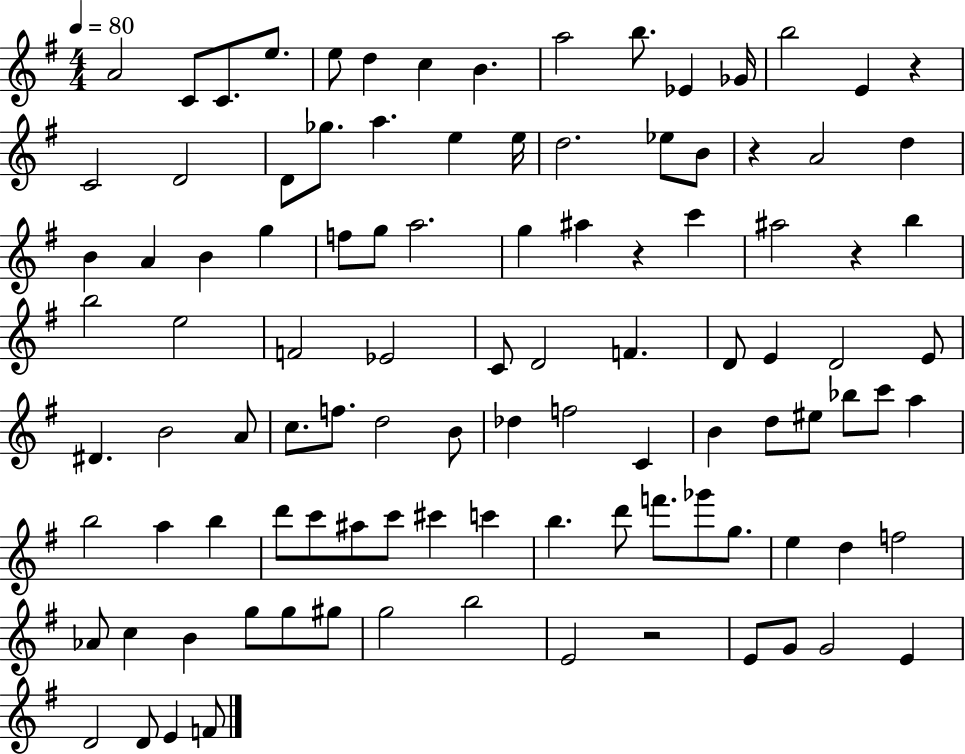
{
  \clef treble
  \numericTimeSignature
  \time 4/4
  \key g \major
  \tempo 4 = 80
  a'2 c'8 c'8. e''8. | e''8 d''4 c''4 b'4. | a''2 b''8. ees'4 ges'16 | b''2 e'4 r4 | \break c'2 d'2 | d'8 ges''8. a''4. e''4 e''16 | d''2. ees''8 b'8 | r4 a'2 d''4 | \break b'4 a'4 b'4 g''4 | f''8 g''8 a''2. | g''4 ais''4 r4 c'''4 | ais''2 r4 b''4 | \break b''2 e''2 | f'2 ees'2 | c'8 d'2 f'4. | d'8 e'4 d'2 e'8 | \break dis'4. b'2 a'8 | c''8. f''8. d''2 b'8 | des''4 f''2 c'4 | b'4 d''8 eis''8 bes''8 c'''8 a''4 | \break b''2 a''4 b''4 | d'''8 c'''8 ais''8 c'''8 cis'''4 c'''4 | b''4. d'''8 f'''8. ges'''8 g''8. | e''4 d''4 f''2 | \break aes'8 c''4 b'4 g''8 g''8 gis''8 | g''2 b''2 | e'2 r2 | e'8 g'8 g'2 e'4 | \break d'2 d'8 e'4 f'8 | \bar "|."
}